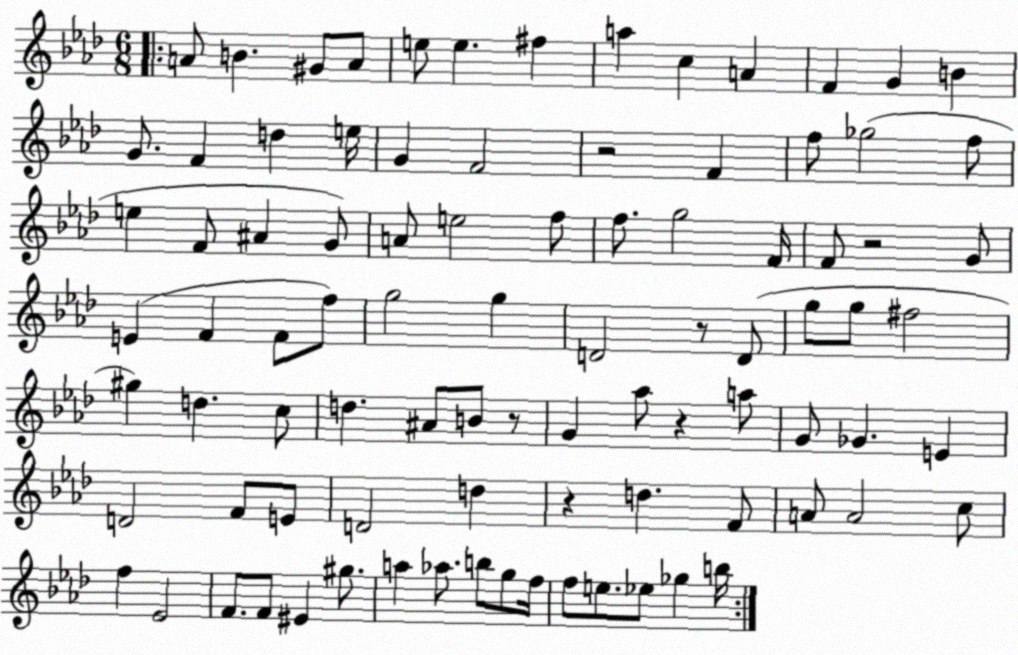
X:1
T:
M:6/8
L:1/8
K:Ab
|: =A =B3 ^G =A | =e =e3 ^f2 | =a2 c2 =A2 | F2 G2 =B2 |
G3/2 F2 =d2 =e/2 | G2 F4 | z4 F2 | f (_g4 f |
=e2 F ^A2 G) | =A =e4 f | f3/2 g4 F/2 | F z4 G |
(=E2 F2 F f) | g4 g2 | =D4 z (=D | g g ^f4 |
^g2) =d3 c | =d3 ^A =B z | G2 a z2 =a | G _G3 =E2 |
=D4 F =E | =D4 =d2 | z2 =d3 F | =A =A4 c |
f2 E4 | F3/2 F ^E2 ^g3/2 | =a2 _a3/2 =b g f/2 | f =e3/2 _e _g2 =b/2 :|